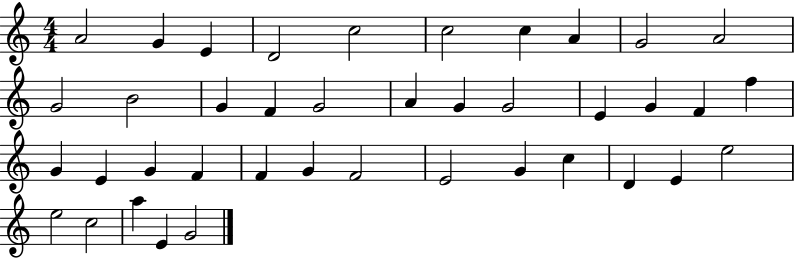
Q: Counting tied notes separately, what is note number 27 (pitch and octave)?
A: F4